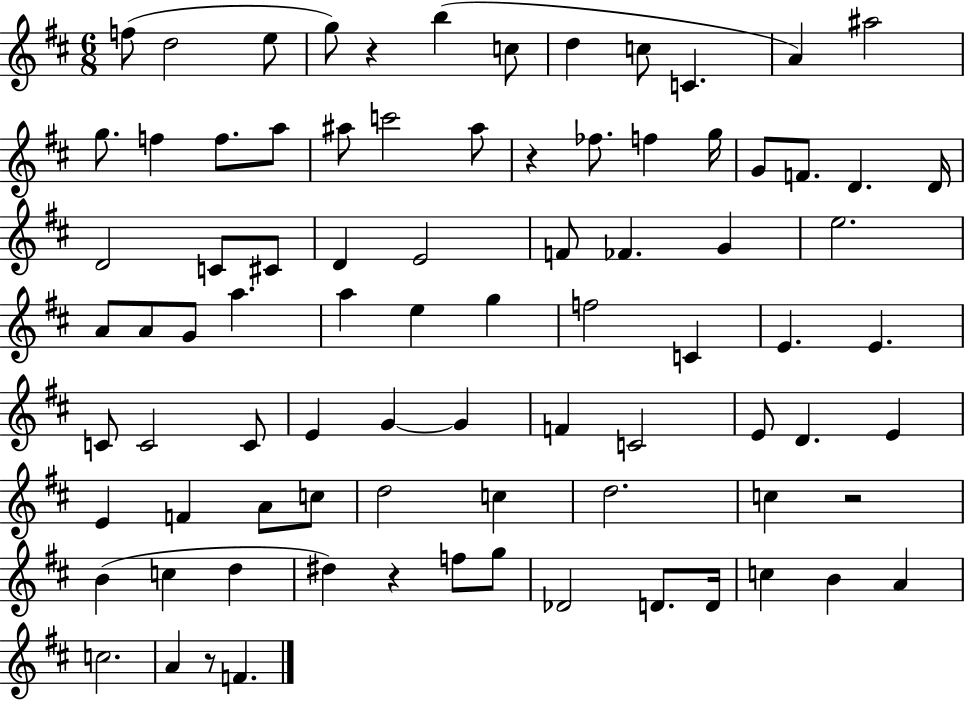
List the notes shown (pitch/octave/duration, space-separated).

F5/e D5/h E5/e G5/e R/q B5/q C5/e D5/q C5/e C4/q. A4/q A#5/h G5/e. F5/q F5/e. A5/e A#5/e C6/h A#5/e R/q Fb5/e. F5/q G5/s G4/e F4/e. D4/q. D4/s D4/h C4/e C#4/e D4/q E4/h F4/e Fb4/q. G4/q E5/h. A4/e A4/e G4/e A5/q. A5/q E5/q G5/q F5/h C4/q E4/q. E4/q. C4/e C4/h C4/e E4/q G4/q G4/q F4/q C4/h E4/e D4/q. E4/q E4/q F4/q A4/e C5/e D5/h C5/q D5/h. C5/q R/h B4/q C5/q D5/q D#5/q R/q F5/e G5/e Db4/h D4/e. D4/s C5/q B4/q A4/q C5/h. A4/q R/e F4/q.